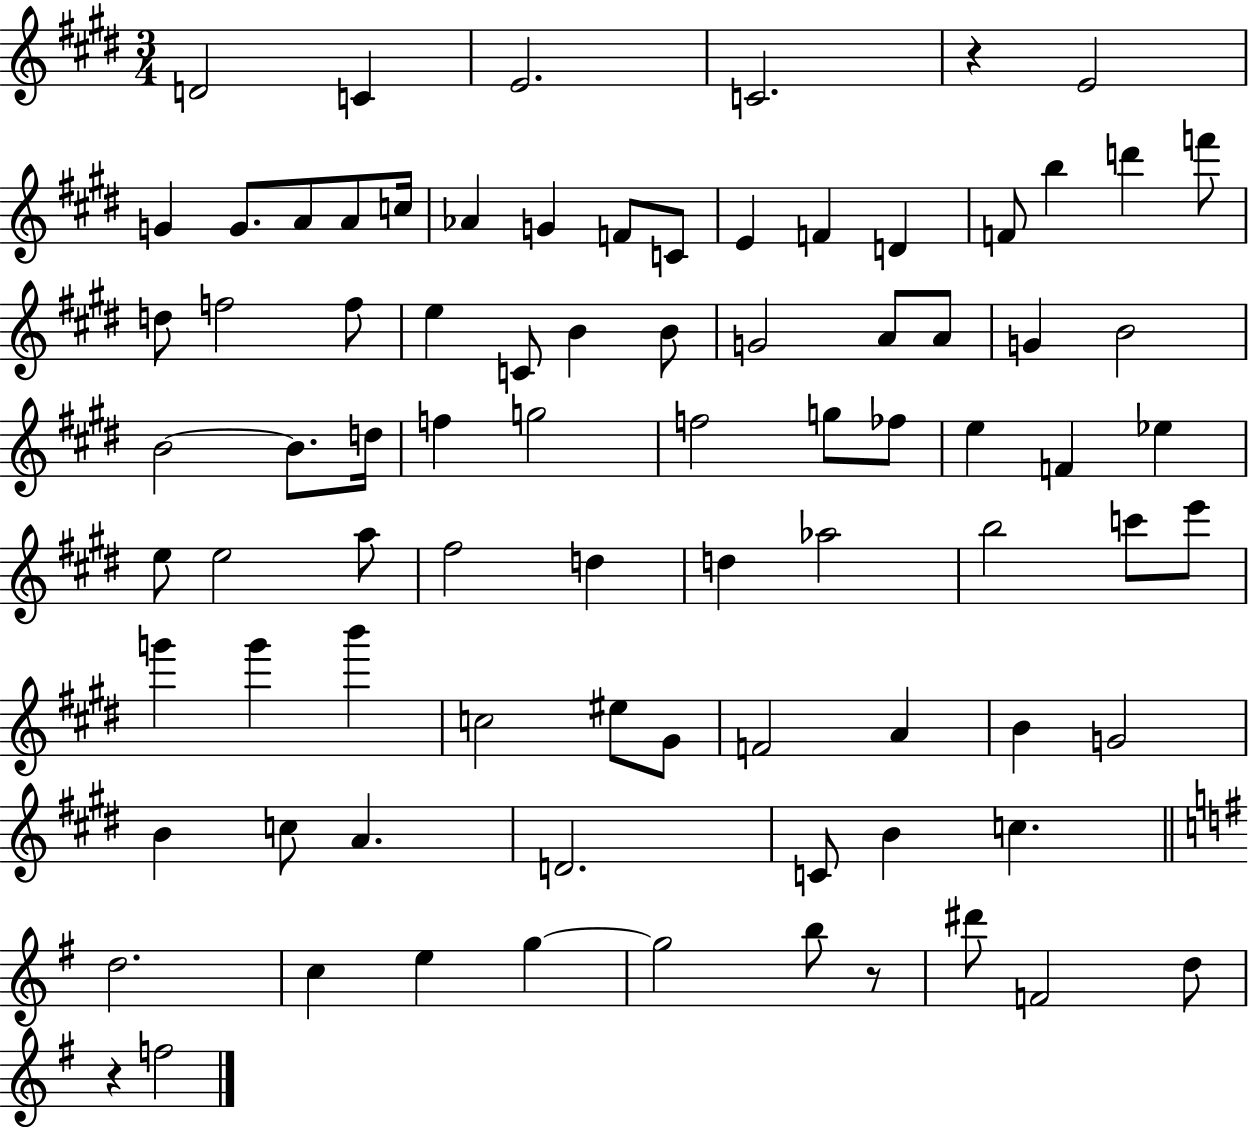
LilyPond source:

{
  \clef treble
  \numericTimeSignature
  \time 3/4
  \key e \major
  d'2 c'4 | e'2. | c'2. | r4 e'2 | \break g'4 g'8. a'8 a'8 c''16 | aes'4 g'4 f'8 c'8 | e'4 f'4 d'4 | f'8 b''4 d'''4 f'''8 | \break d''8 f''2 f''8 | e''4 c'8 b'4 b'8 | g'2 a'8 a'8 | g'4 b'2 | \break b'2~ b'8. d''16 | f''4 g''2 | f''2 g''8 fes''8 | e''4 f'4 ees''4 | \break e''8 e''2 a''8 | fis''2 d''4 | d''4 aes''2 | b''2 c'''8 e'''8 | \break g'''4 g'''4 b'''4 | c''2 eis''8 gis'8 | f'2 a'4 | b'4 g'2 | \break b'4 c''8 a'4. | d'2. | c'8 b'4 c''4. | \bar "||" \break \key g \major d''2. | c''4 e''4 g''4~ | g''2 b''8 r8 | dis'''8 f'2 d''8 | \break r4 f''2 | \bar "|."
}